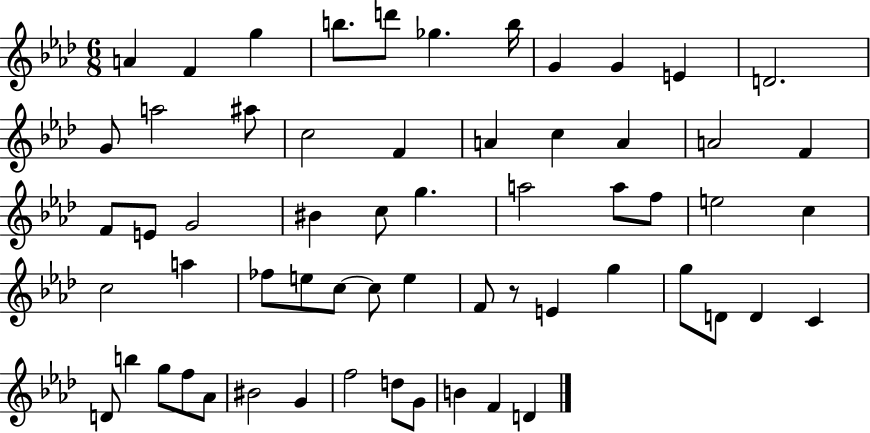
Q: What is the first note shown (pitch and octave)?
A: A4